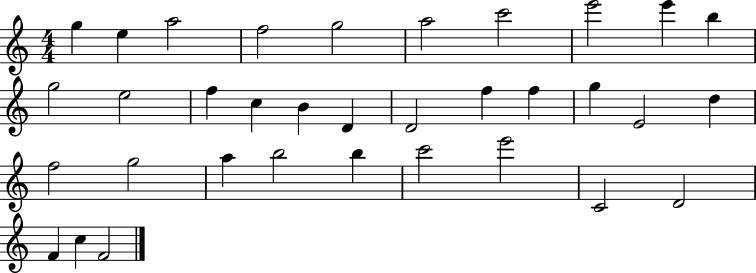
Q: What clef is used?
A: treble